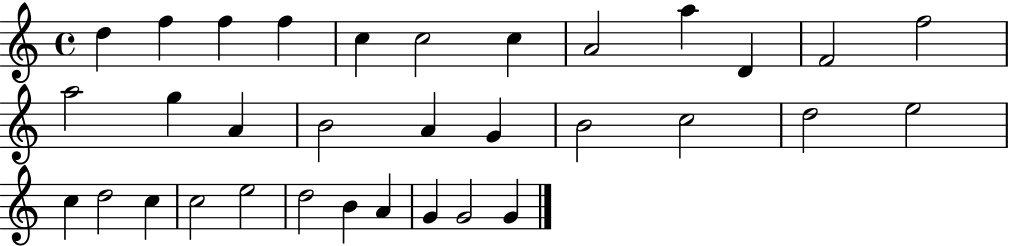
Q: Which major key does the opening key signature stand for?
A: C major